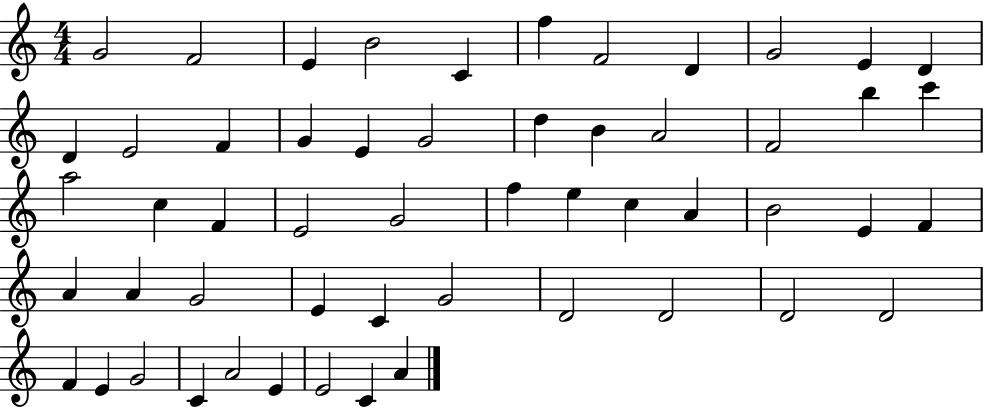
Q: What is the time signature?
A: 4/4